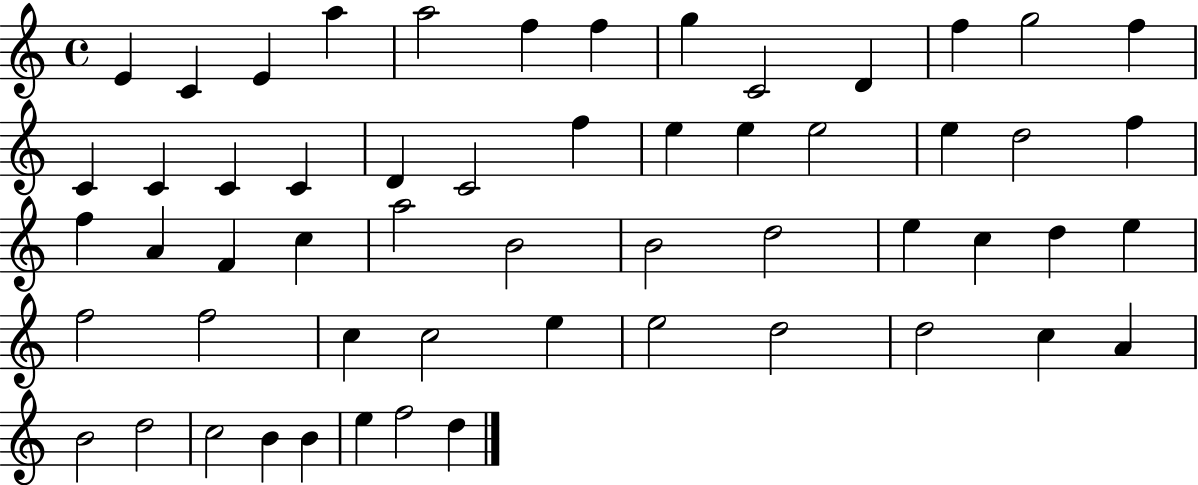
{
  \clef treble
  \time 4/4
  \defaultTimeSignature
  \key c \major
  e'4 c'4 e'4 a''4 | a''2 f''4 f''4 | g''4 c'2 d'4 | f''4 g''2 f''4 | \break c'4 c'4 c'4 c'4 | d'4 c'2 f''4 | e''4 e''4 e''2 | e''4 d''2 f''4 | \break f''4 a'4 f'4 c''4 | a''2 b'2 | b'2 d''2 | e''4 c''4 d''4 e''4 | \break f''2 f''2 | c''4 c''2 e''4 | e''2 d''2 | d''2 c''4 a'4 | \break b'2 d''2 | c''2 b'4 b'4 | e''4 f''2 d''4 | \bar "|."
}